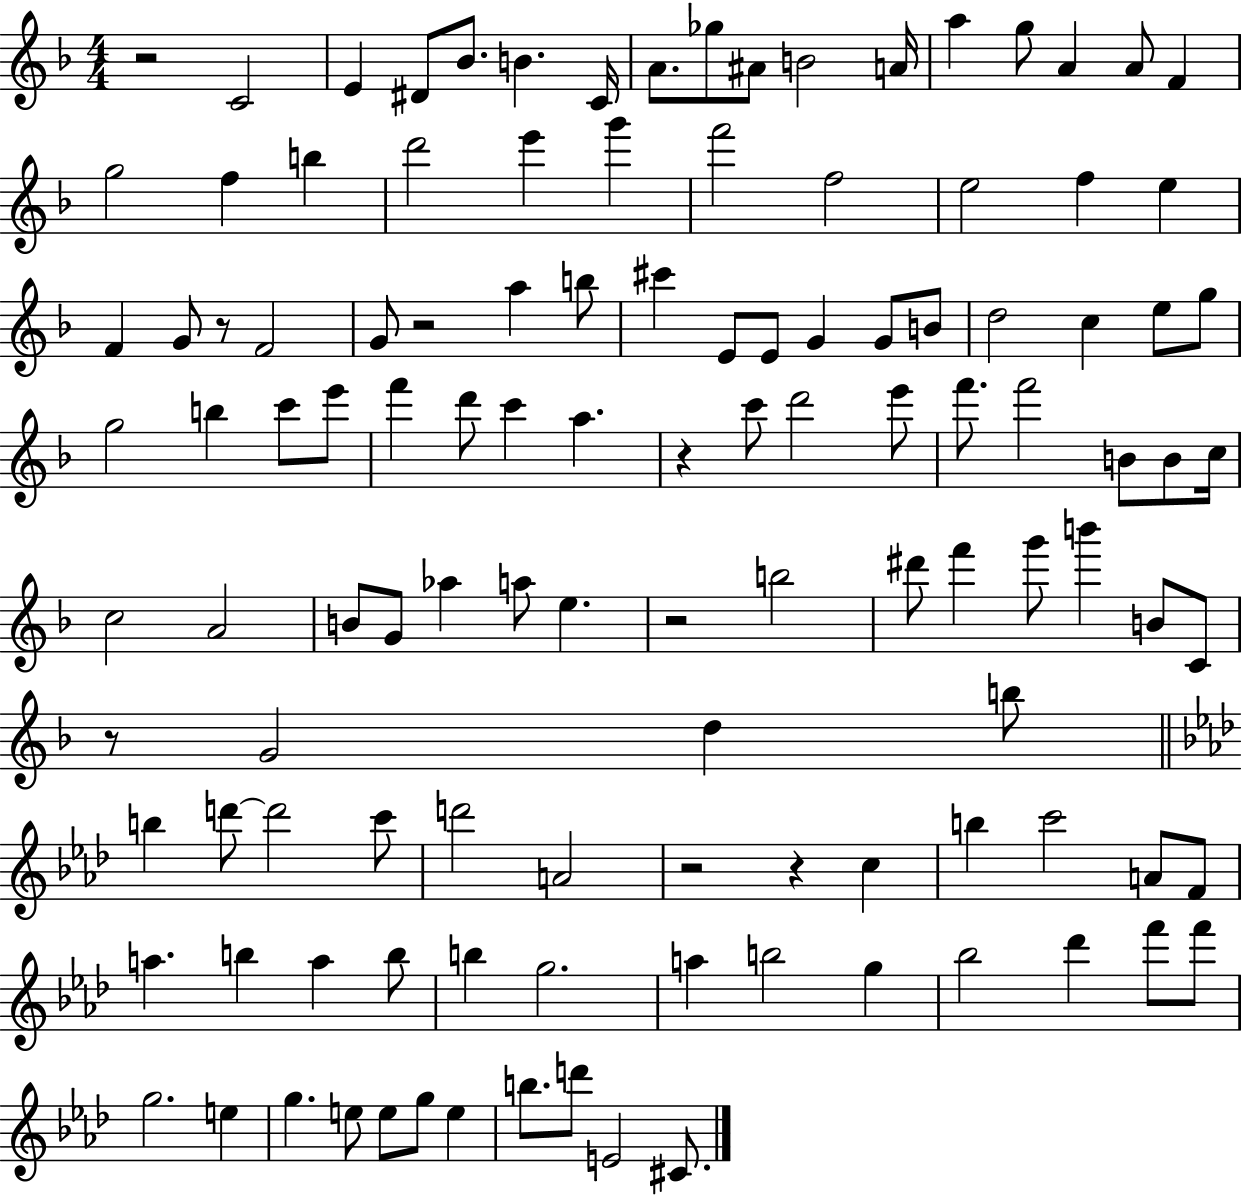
X:1
T:
M:4/4
L:1/8
K:F
z4 C4 | E2 ^D B3/2 =B3 C/2 | A3/2 _g ^A =B4 =A/2 | a2 g A2 A F2 |
g4 f2 =b2 | d'4 e'2 g'2 | f'4 f4 | e4 f2 e2 |
F2 G z F4 | G z4 a2 =b | ^c'2 E E G2 G =B | d4 c2 e g |
g4 =b2 c' e' | f'2 d' c'2 a3 | z2 c' d'4 e' | f'3/2 f'4 =B =B c/2 |
c4 A4 | =B G _a2 =a e3 | z4 =b4 | ^d' f'2 g' =b'2 =B C |
z G4 d2 =b ||
K:Ab
=b2 =d'- =d'4 c' | =d'4 =A4 | z4 z2 c2 | =b2 c'4 =A F |
=a3 =b2 =a2 =b | =b2 g6 | =a2 =b4 g2 | b4 d'2 f' f' |
g6 =e2 | g3 =e =e g =e2 | =b3/2 =d' =E4 ^C3/2 |]